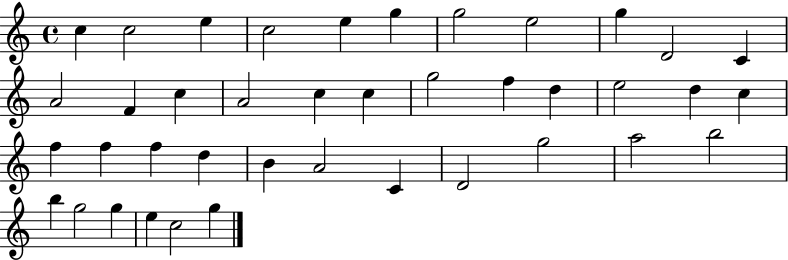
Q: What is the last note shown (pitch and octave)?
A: G5